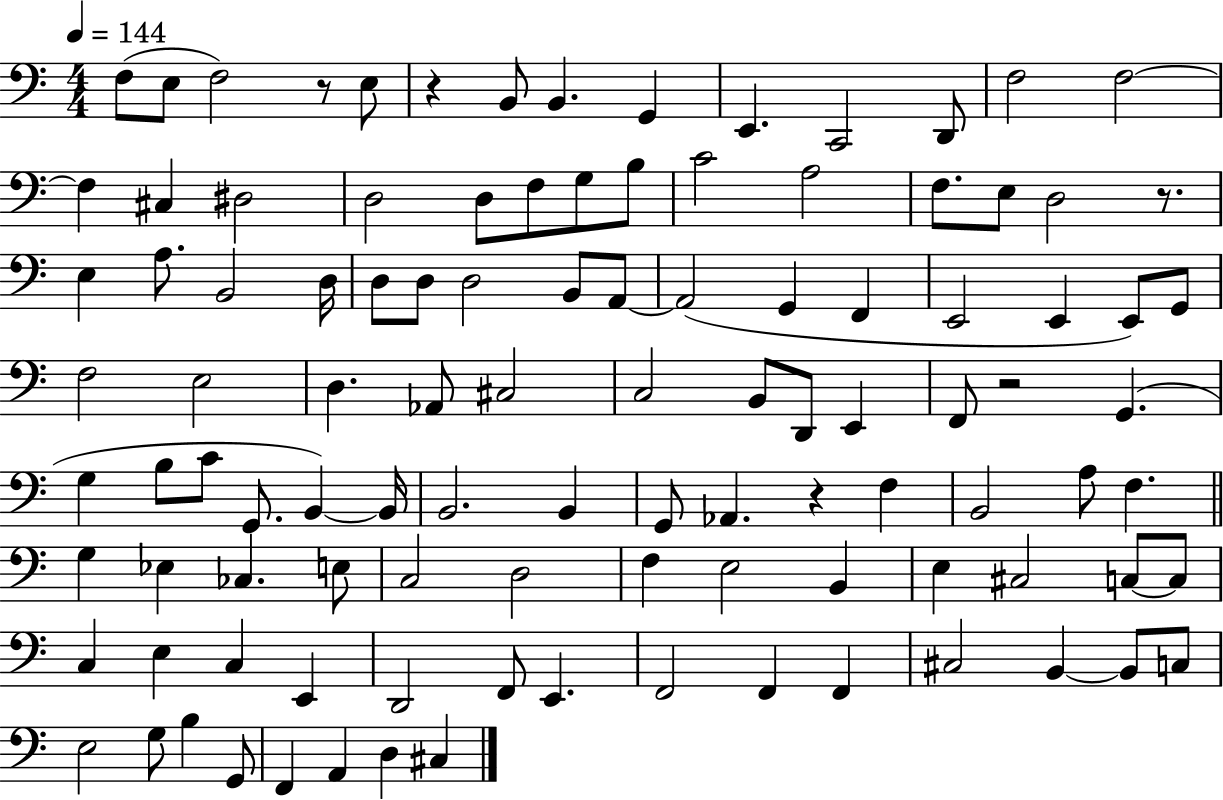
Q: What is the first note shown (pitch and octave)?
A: F3